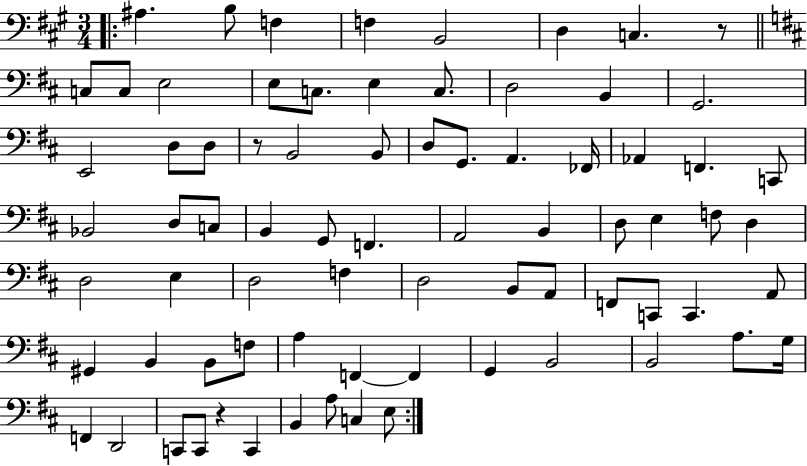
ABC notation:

X:1
T:
M:3/4
L:1/8
K:A clef=bass
|: ^A,3 B, =F,2 | =F,2 B,,4 | D,2 =C,3 z ||
K:D clef=bass
=C, =C, E,4 | E, =C,3/2 E,2 =C,3/2 | D,4 B,,2 | G,,6 |
E,,4 D, D, | z B,,4 B,, | D, G,,3/2 A,,3 _F,,/2 | _A,,2 =F,,3 =C,, |
_B,,4 D, =C, | B,,2 G,, =F,,3 | A,,4 B,,2 | D, E,2 =F, D,2 |
D,4 E,2 | D,4 =F,2 | D,4 B,, A,, | =F,, =C,, =C,,3 A,, |
^G,,2 B,,2 B,, =F, | A,2 =F,,2- =F,,2 | G,,2 B,,4 | B,,4 A,3/2 G,/2 |
=F,,2 D,,4 | =C,, =C,, z2 =C,,2 | B,,2 A, =C,2 E, :|